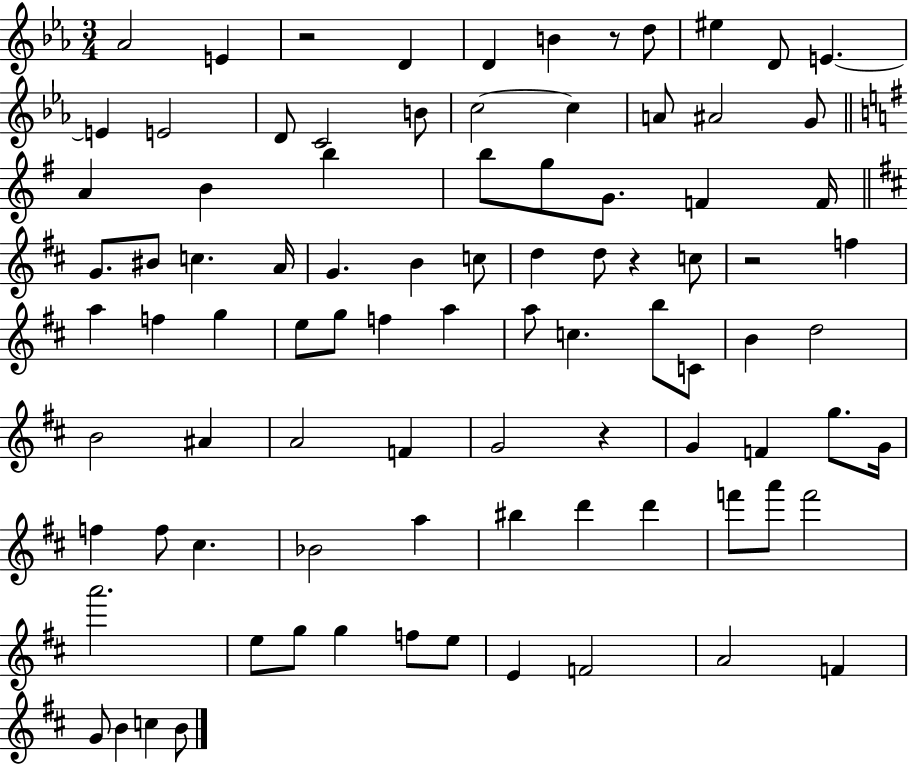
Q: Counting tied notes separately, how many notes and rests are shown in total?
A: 90